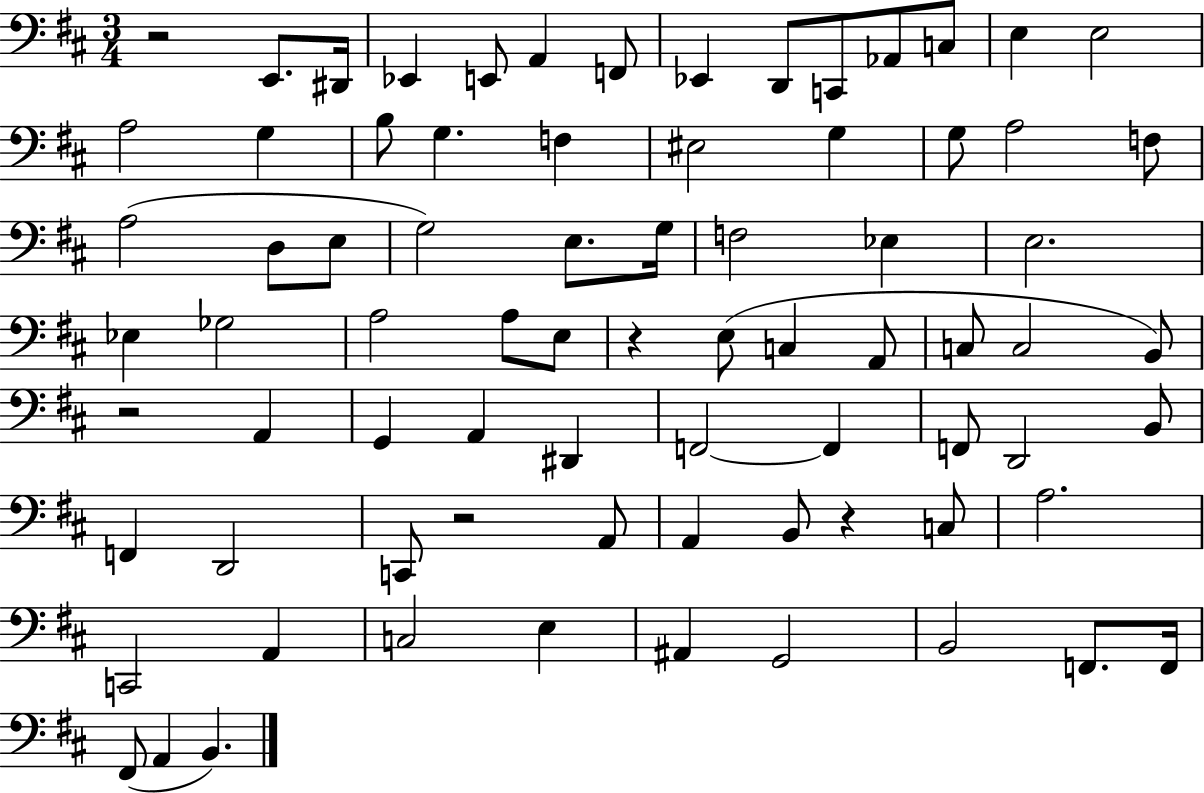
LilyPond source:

{
  \clef bass
  \numericTimeSignature
  \time 3/4
  \key d \major
  r2 e,8. dis,16 | ees,4 e,8 a,4 f,8 | ees,4 d,8 c,8 aes,8 c8 | e4 e2 | \break a2 g4 | b8 g4. f4 | eis2 g4 | g8 a2 f8 | \break a2( d8 e8 | g2) e8. g16 | f2 ees4 | e2. | \break ees4 ges2 | a2 a8 e8 | r4 e8( c4 a,8 | c8 c2 b,8) | \break r2 a,4 | g,4 a,4 dis,4 | f,2~ f,4 | f,8 d,2 b,8 | \break f,4 d,2 | c,8 r2 a,8 | a,4 b,8 r4 c8 | a2. | \break c,2 a,4 | c2 e4 | ais,4 g,2 | b,2 f,8. f,16 | \break fis,8( a,4 b,4.) | \bar "|."
}